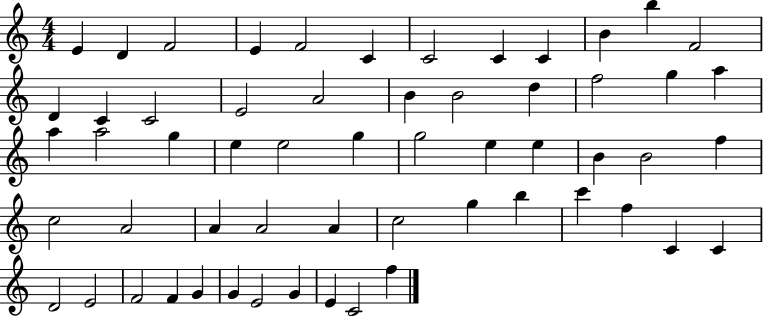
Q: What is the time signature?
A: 4/4